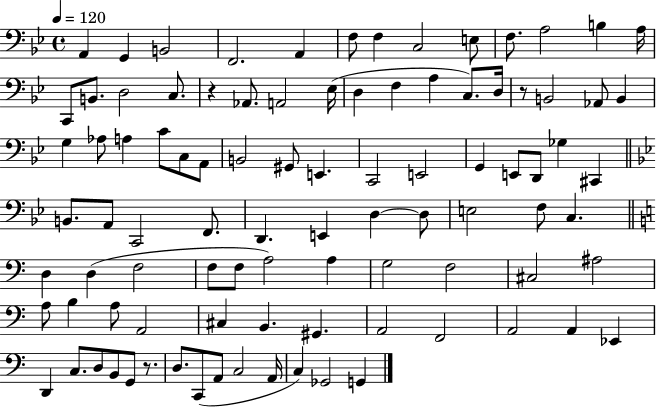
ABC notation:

X:1
T:
M:C
L:1/8
Q:1/4=120
K:Bb clef=bass
A,,2 G,,2 =B,,4 | F,,6 A,,2 | F, F,2 C,4 =E, | F,3/2 A,4 =B,2 A,/2 |
C,, =B,,3/2 D,4 C,3/2 | z2 _A,,3/2 =A,,4 (E,/2 | D,2 F,2 A,2 C,3/2) D,/2 | z =B,,4 _A,, =B,,2 |
G,2 _A, =A,2 C C, =A,, | =B,,4 ^G,, =E,,3 | C,,4 =E,,4 | G,,2 =E,, D,, _G,2 ^C,,2 ||
K:Bb clef=bass
=B,,3/2 A,, C,,4 F,,3/2 | D,,3 =E,,2 D,2- D, | =E,4 F, C,3 ||
K:Am clef=bass
D,2 (D,2 F,4 | F, F, A,4) A,2 | G,4 F,4 | ^C,4 ^A,4 |
A, B,2 A, A,,4 | ^C,2 B,,3 ^G,,3 | A,,4 F,,4 | A,,4 A,,2 _E,,2 |
D,,2 C,3/2 D, B,, G,, z3/2 | D,3/2 (C,, A,, C,4 A,,/2 | C,2) _G,,4 =G,,2 |]